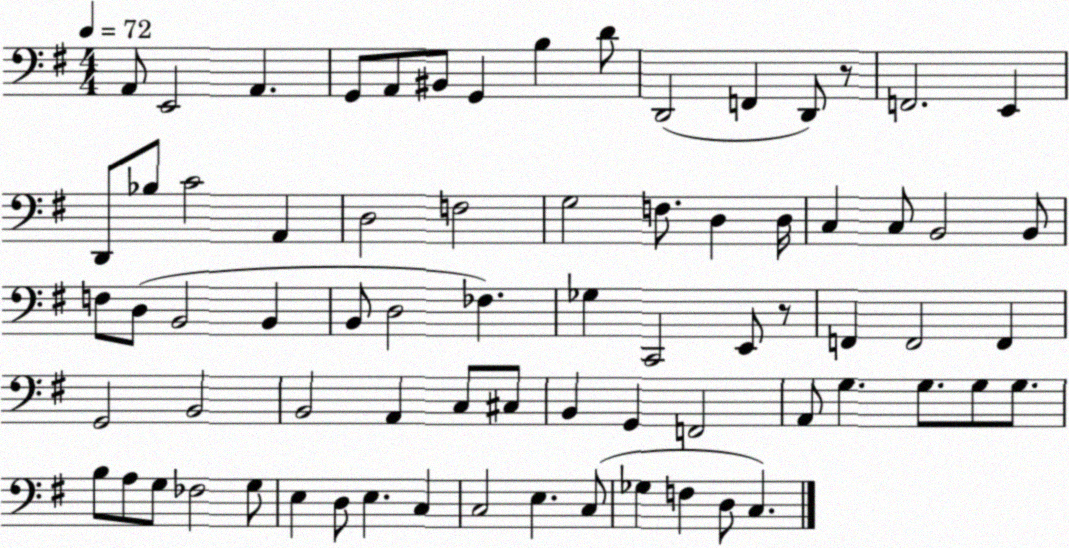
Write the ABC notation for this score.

X:1
T:
M:4/4
L:1/8
Q:1/4=72
K:G clef=bass
A,, E,,4 A,,3 | G,, A,, ^B,, G,,2 =B,2 D | (D,,4 =F,,2 D,,) z | =F,,6 E,,2 |
D,, _B, C4 A,,2 | D,4 =F,4 | G,4 =F,3/2 D,2 D,/2 | C,2 C, B,,4 B,, |
=F, (D, B,,4 B,,2 | B,, D,4 _F,3) | _G,2 C,,4 E,, z | =F,,2 =F,,4 =F,,2 |
G,,4 B,,4 | B,,4 A,,2 C, ^C, | B,,2 G,,2 =F,,4 | A,, G,3 G,3/2 G, G,3/2 |
B, A, G, _F,4 G, | E,2 D, E,3 C,2 | C,4 E,3 (C, | _G,2 =F,2 D, C,3) |]